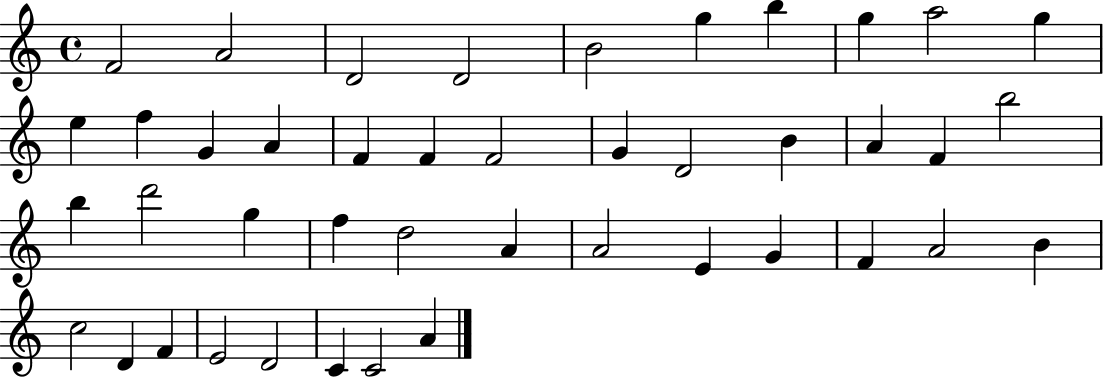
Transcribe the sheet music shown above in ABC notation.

X:1
T:
M:C
L:1/8
K:C
F4 A4 | D4 D4 | B4 g2 b2 | g2 a4 g2 |
e2 f2 G2 A2 | F2 F2 F4 | G2 D4 B2 | A2 F2 b4 |
b2 d'4 g2 | f2 d4 A2 | A4 E2 G2 | F2 A4 B2 |
c4 D2 F2 | E4 D4 | C2 C4 A2 |]